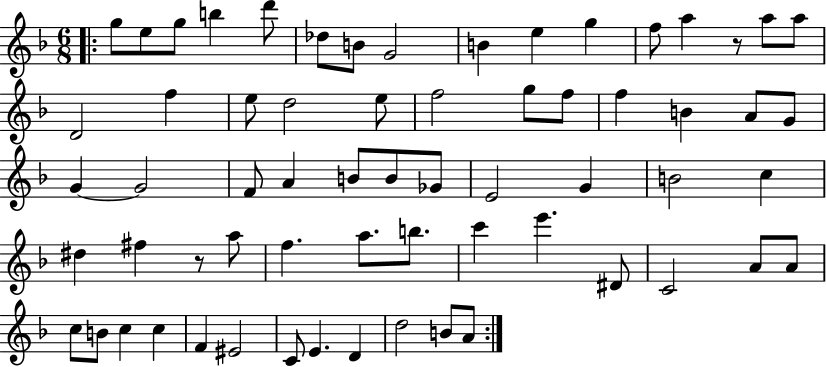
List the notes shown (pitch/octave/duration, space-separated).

G5/e E5/e G5/e B5/q D6/e Db5/e B4/e G4/h B4/q E5/q G5/q F5/e A5/q R/e A5/e A5/e D4/h F5/q E5/e D5/h E5/e F5/h G5/e F5/e F5/q B4/q A4/e G4/e G4/q G4/h F4/e A4/q B4/e B4/e Gb4/e E4/h G4/q B4/h C5/q D#5/q F#5/q R/e A5/e F5/q. A5/e. B5/e. C6/q E6/q. D#4/e C4/h A4/e A4/e C5/e B4/e C5/q C5/q F4/q E#4/h C4/e E4/q. D4/q D5/h B4/e A4/e